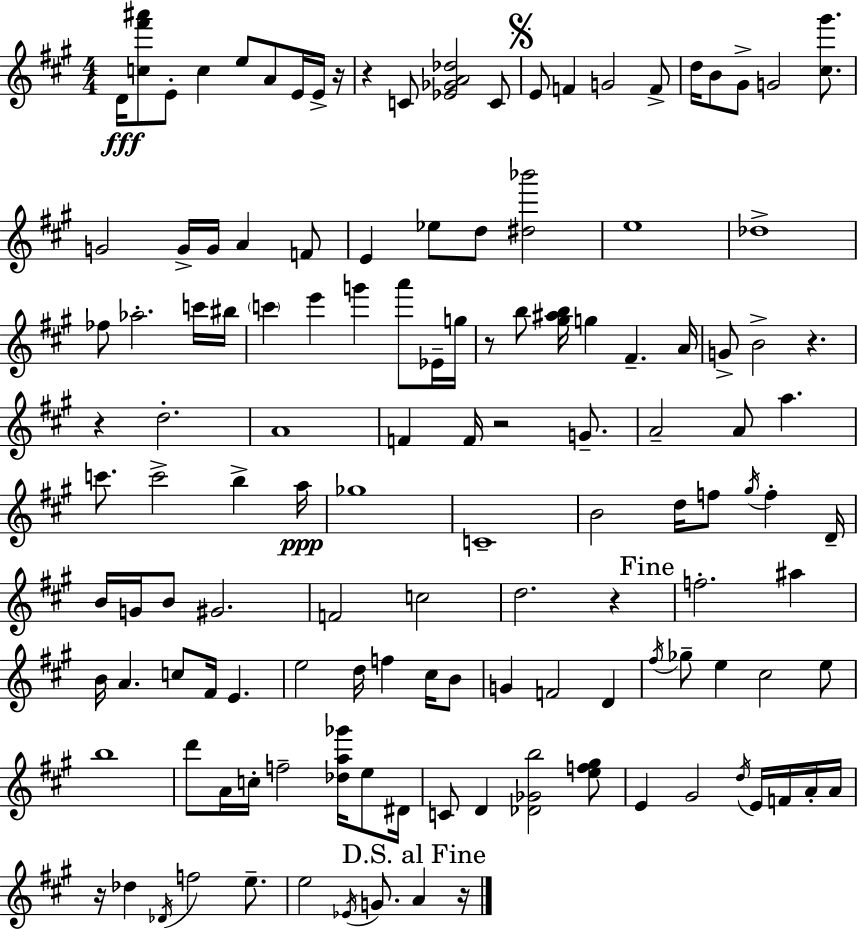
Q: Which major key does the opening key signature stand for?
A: A major